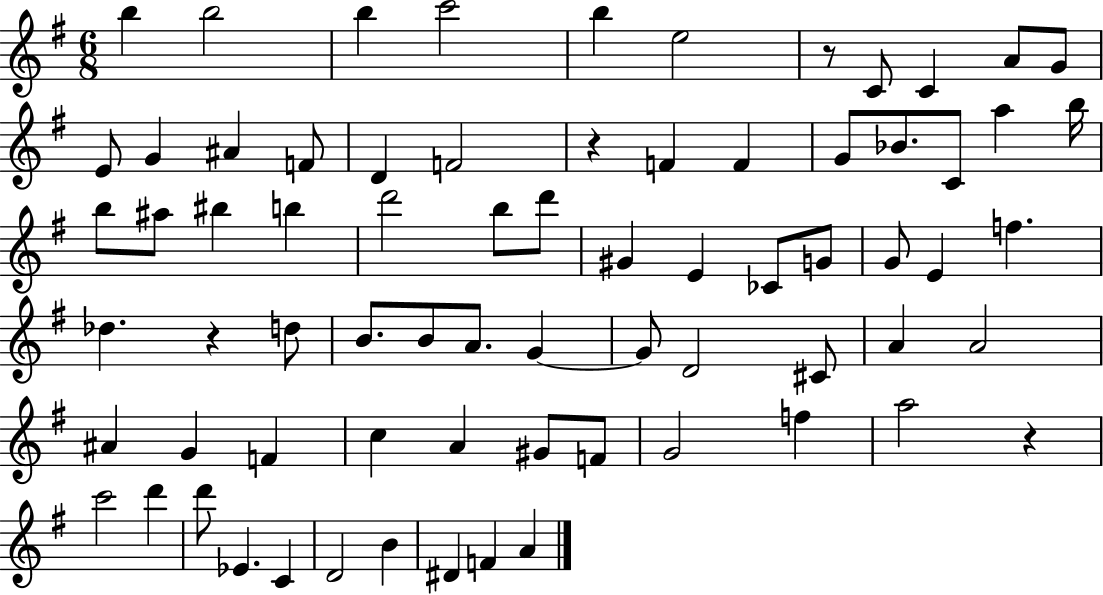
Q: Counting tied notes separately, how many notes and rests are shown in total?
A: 72